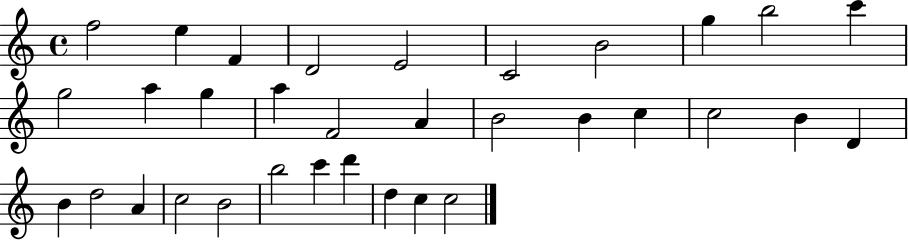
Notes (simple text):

F5/h E5/q F4/q D4/h E4/h C4/h B4/h G5/q B5/h C6/q G5/h A5/q G5/q A5/q F4/h A4/q B4/h B4/q C5/q C5/h B4/q D4/q B4/q D5/h A4/q C5/h B4/h B5/h C6/q D6/q D5/q C5/q C5/h